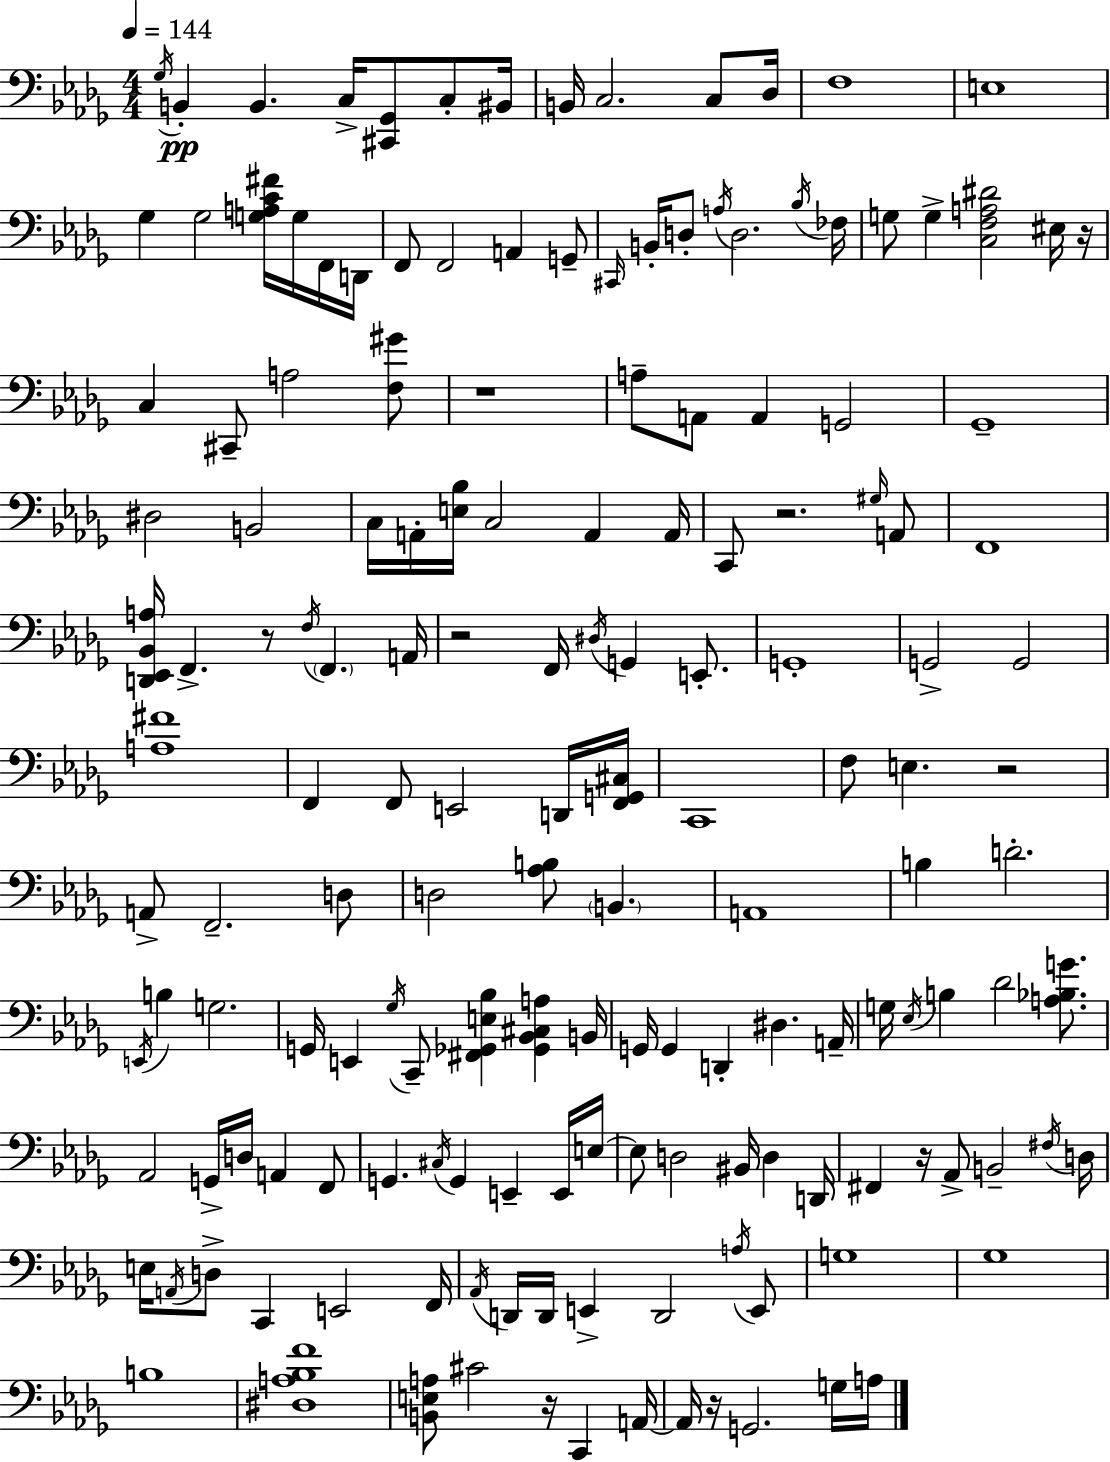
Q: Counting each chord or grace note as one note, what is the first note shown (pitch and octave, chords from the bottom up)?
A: Gb3